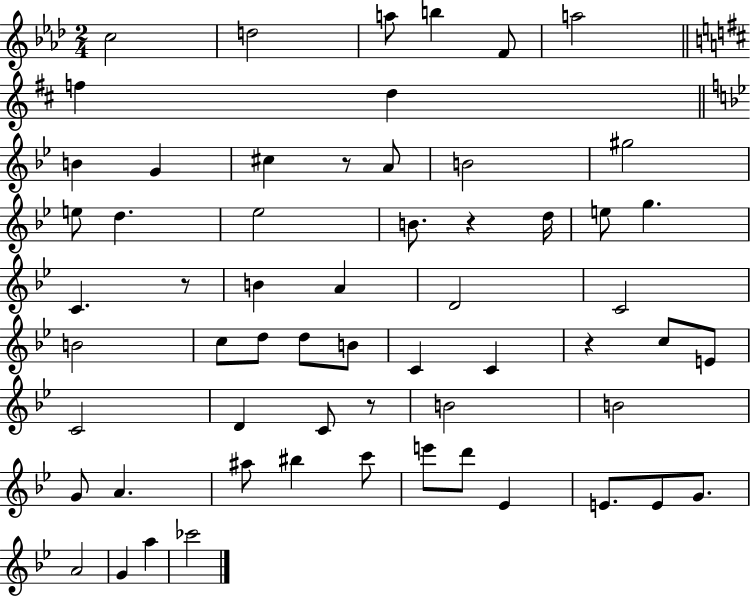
C5/h D5/h A5/e B5/q F4/e A5/h F5/q D5/q B4/q G4/q C#5/q R/e A4/e B4/h G#5/h E5/e D5/q. Eb5/h B4/e. R/q D5/s E5/e G5/q. C4/q. R/e B4/q A4/q D4/h C4/h B4/h C5/e D5/e D5/e B4/e C4/q C4/q R/q C5/e E4/e C4/h D4/q C4/e R/e B4/h B4/h G4/e A4/q. A#5/e B#5/q C6/e E6/e D6/e Eb4/q E4/e. E4/e G4/e. A4/h G4/q A5/q Cb6/h